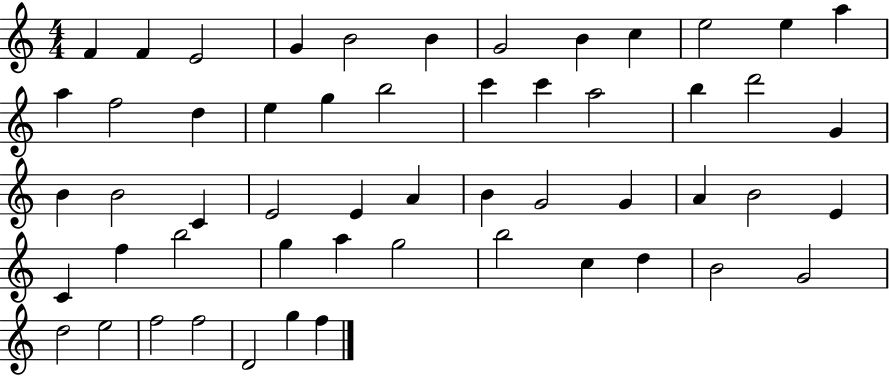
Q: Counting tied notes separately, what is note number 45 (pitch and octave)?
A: D5